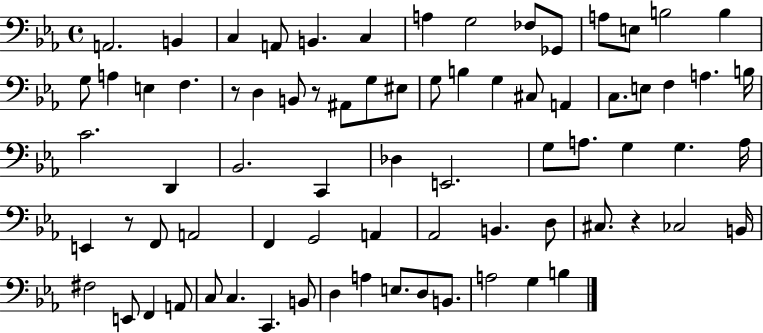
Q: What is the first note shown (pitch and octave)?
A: A2